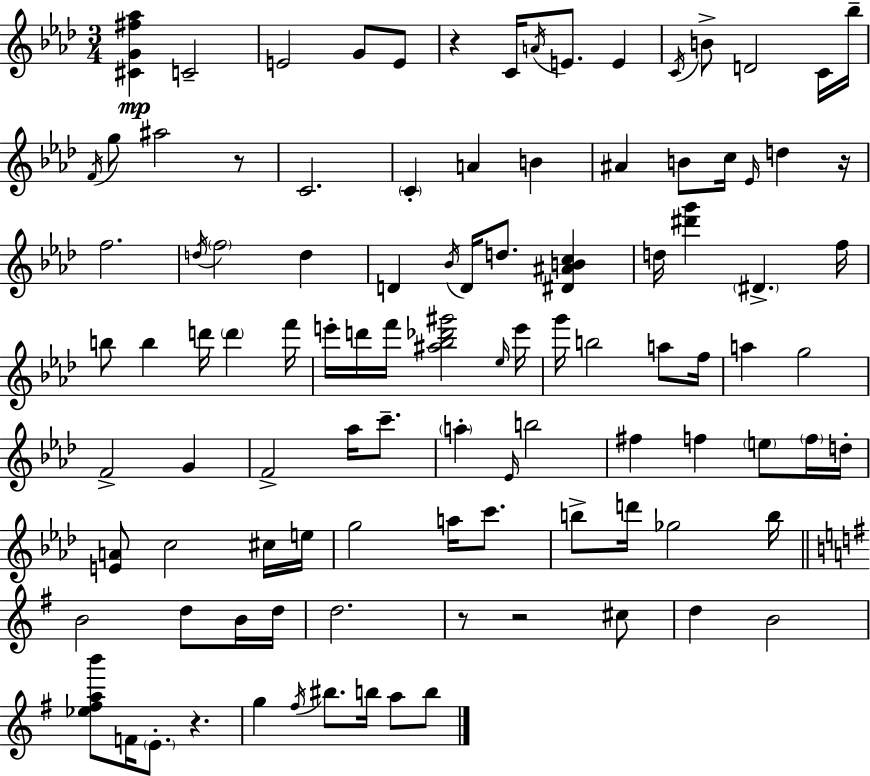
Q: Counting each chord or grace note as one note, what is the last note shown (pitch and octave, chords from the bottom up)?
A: B5